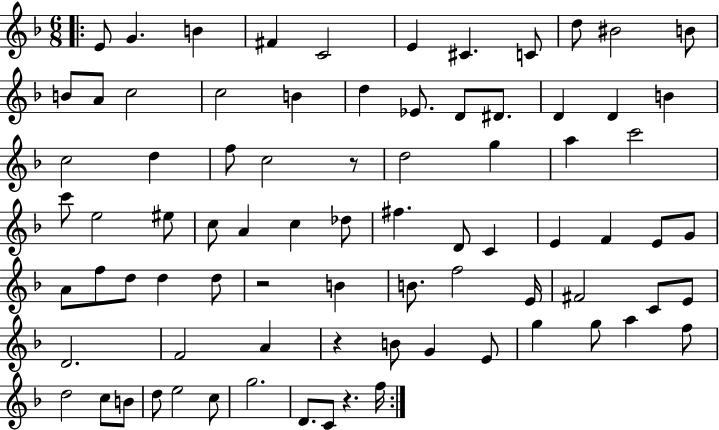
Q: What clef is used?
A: treble